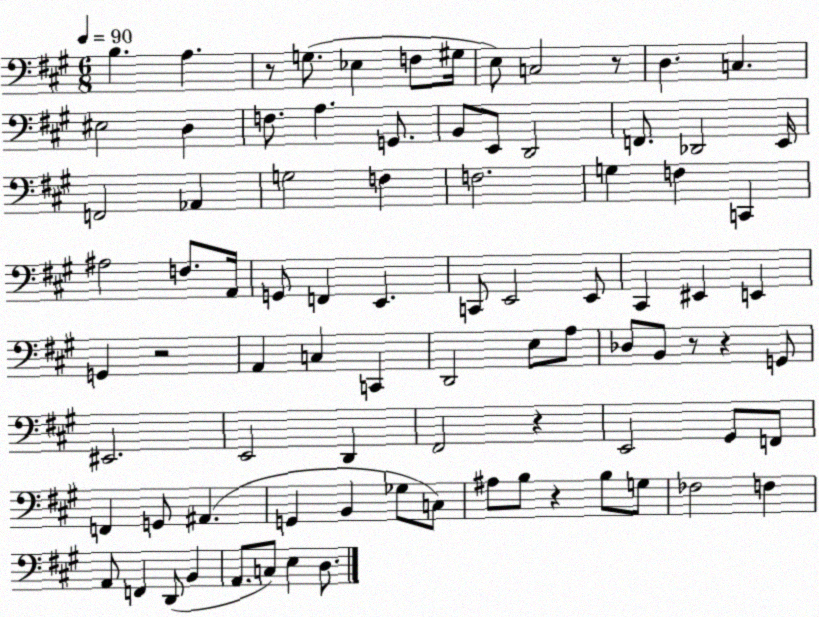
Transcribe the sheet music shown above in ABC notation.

X:1
T:
M:6/8
L:1/8
Q:1/4=90
K:A clef=bass
B,3 A,3 | z (=G,3/2 _E,2 =F, ^G,/2 | E,) =C,4 z | D,3 =C,3 |
^E,4 D,2 | =F,3/2 A,3 =G,,3/2 | B,, E,, D,,4 | =F,,3/2 _D,,4 E,,/2 |
=F,,4 _A,,2 | =G,4 =F,2 | =F,6 | =G,2 =F,2 =C,,2 |
^A,4 =F,3/2 =A,,/2 | =G,, =F,,2 E,,3 | =C,, E,,4 E,, | C,,2 ^E,,2 =E,,2 |
=G,,2 z4 | A,,2 =C,2 =C,,2 | D,,4 E, A, | _D, B,, z z2 =G,, |
^E,,6 | E,,4 D,,2 | F,,4 z2 | E,,4 G,, =F,, |
=F,,2 =G,, (^A,,3 | =G,,2 B,,2 _G, =C,) | ^A, B, z2 B, =G, | _F,4 =F,2 |
A,, =F,,2 (D,, B,,2 | A,,3/2 =C,) E,2 D,3/2 |]